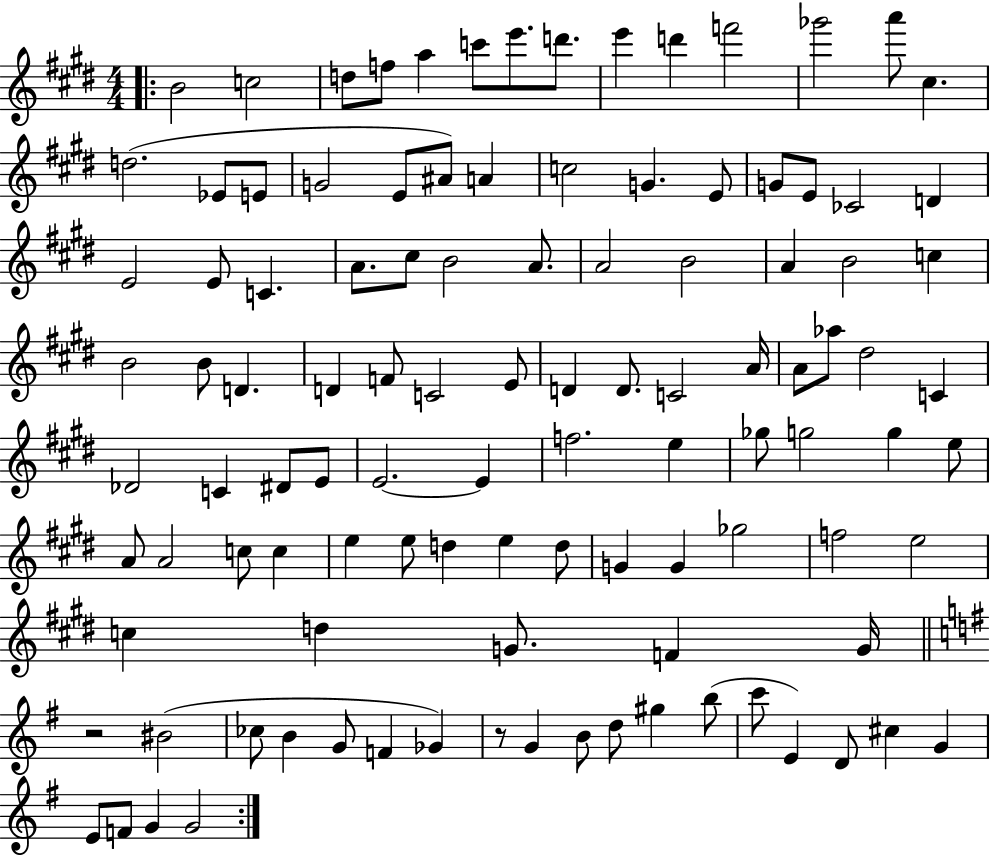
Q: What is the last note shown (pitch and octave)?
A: G4